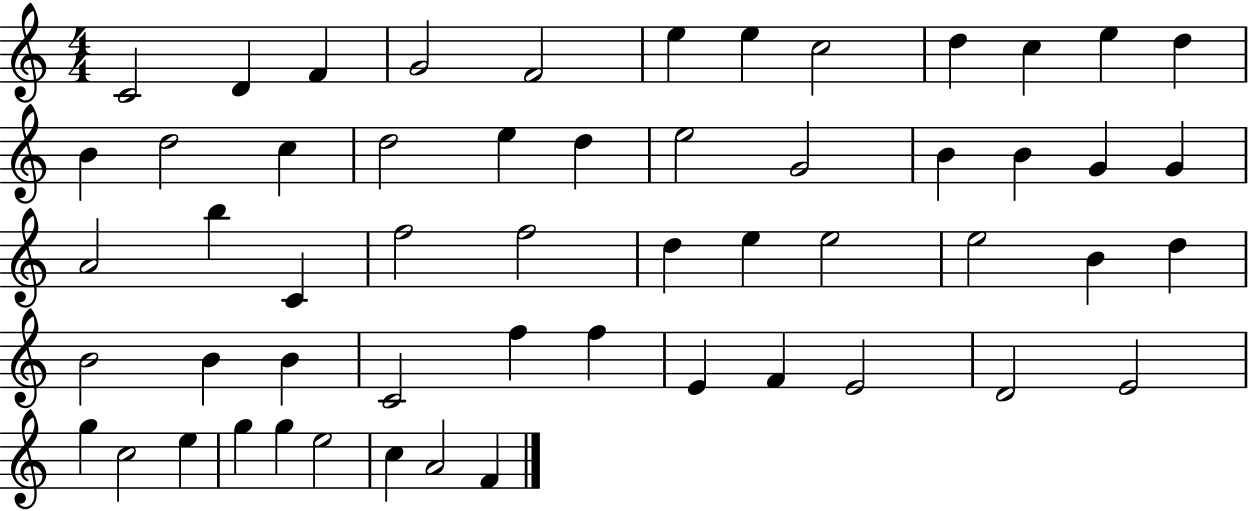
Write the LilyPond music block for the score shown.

{
  \clef treble
  \numericTimeSignature
  \time 4/4
  \key c \major
  c'2 d'4 f'4 | g'2 f'2 | e''4 e''4 c''2 | d''4 c''4 e''4 d''4 | \break b'4 d''2 c''4 | d''2 e''4 d''4 | e''2 g'2 | b'4 b'4 g'4 g'4 | \break a'2 b''4 c'4 | f''2 f''2 | d''4 e''4 e''2 | e''2 b'4 d''4 | \break b'2 b'4 b'4 | c'2 f''4 f''4 | e'4 f'4 e'2 | d'2 e'2 | \break g''4 c''2 e''4 | g''4 g''4 e''2 | c''4 a'2 f'4 | \bar "|."
}